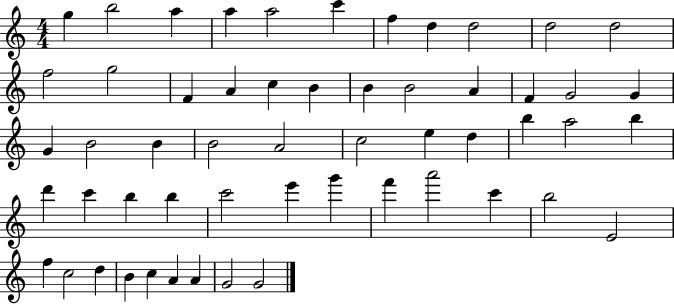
X:1
T:
M:4/4
L:1/8
K:C
g2 b4 a2 | a2 a4 c'2 | f2 d2 d4 | d4 d4 |
f4 g4 | F2 A2 c2 B2 | B2 B4 A2 | F2 G4 G2 |
G2 B4 B2 | B4 A4 | c4 e2 d2 | b2 a4 b2 |
d'2 c'2 b2 b2 | c'4 e'2 g'2 | f'2 a'4 c'2 | b4 E4 |
f2 c4 d2 | B2 c2 A2 A2 | G4 G4 |]